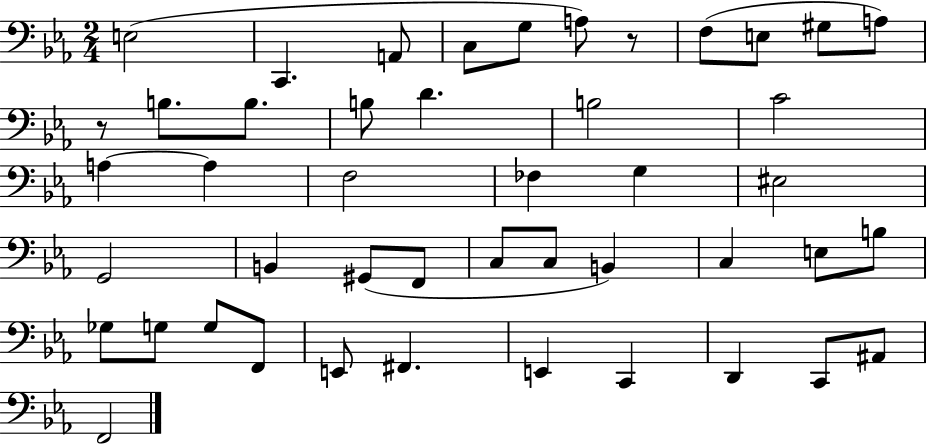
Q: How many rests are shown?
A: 2